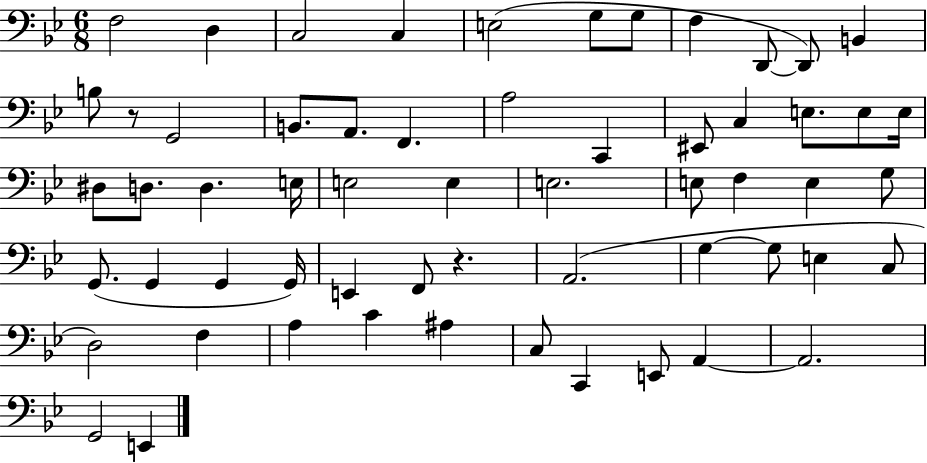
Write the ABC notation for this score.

X:1
T:
M:6/8
L:1/8
K:Bb clef=bass
F,4 D,2 | C,4 C,2 | (=E,4 G, G, | F,2 D,,- D,,) =B,,2 |
=B, z G,,4 | =B,,3/2 A,,3/2 F,,3 | A,4 C,,2 | ^E,, C,2 =E,3/2 =E, =E,/2 |
^D, =D,3/2 =D,3 =E,/2 | =E,4 =E,2 | =E,6 | =E, F,2 =E,2 G, |
(G,,3/2 G,,2 G,,2 G,,/2) | =E,,2 F,, z3 | (A,,6 | G,2- G, =E,2 C, |
D,4) F,2 | A,2 C2 ^A,2 | C, C,,2 =E,, A,,2- | A,,6 |
G,,4 =E,,2 |]